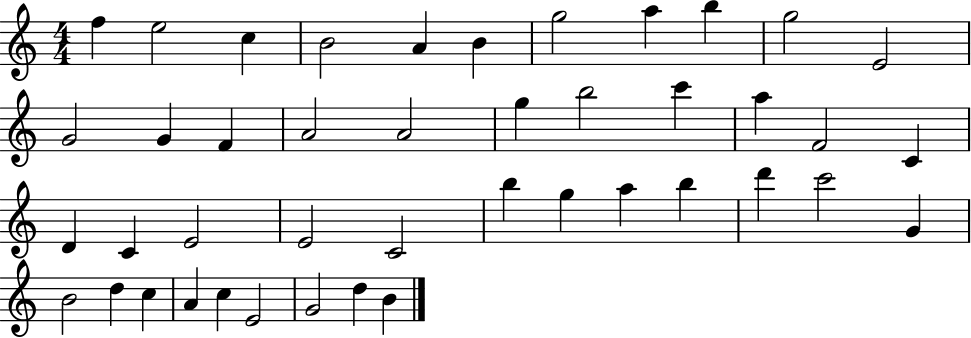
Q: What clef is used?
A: treble